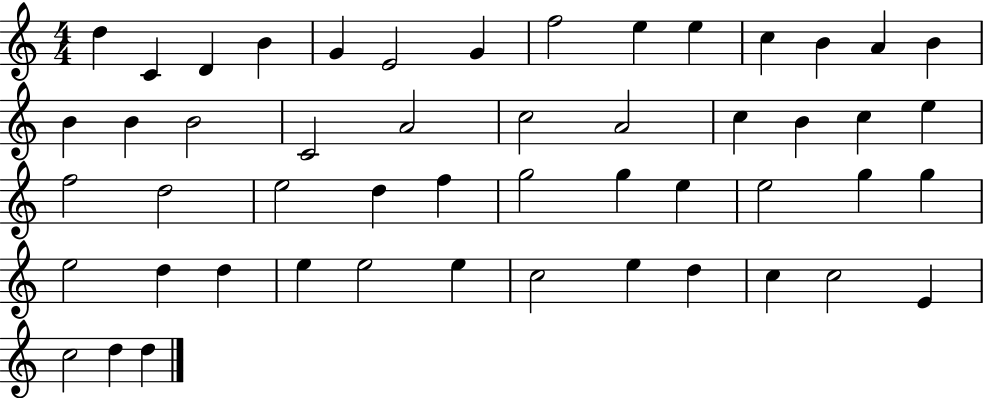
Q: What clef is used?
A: treble